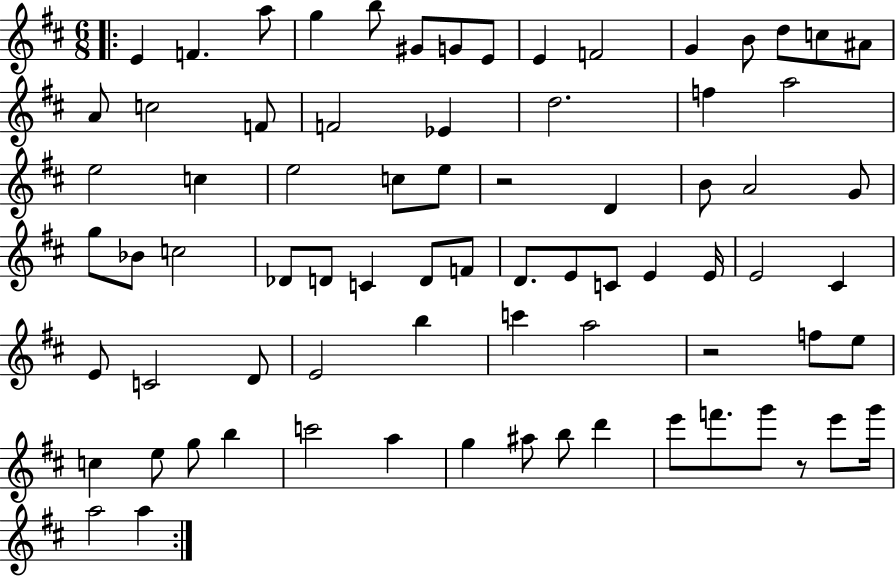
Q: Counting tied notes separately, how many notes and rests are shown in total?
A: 76